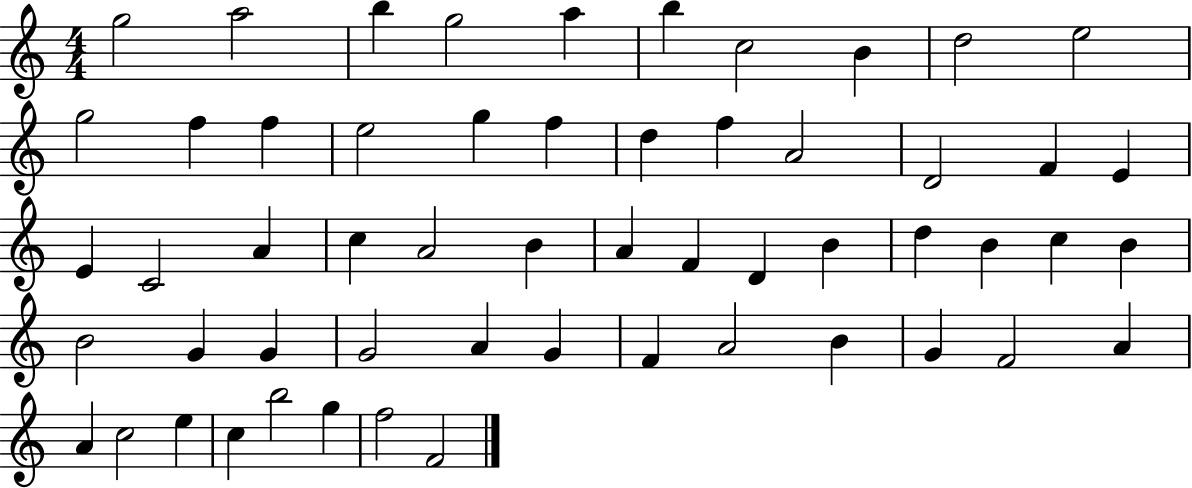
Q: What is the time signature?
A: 4/4